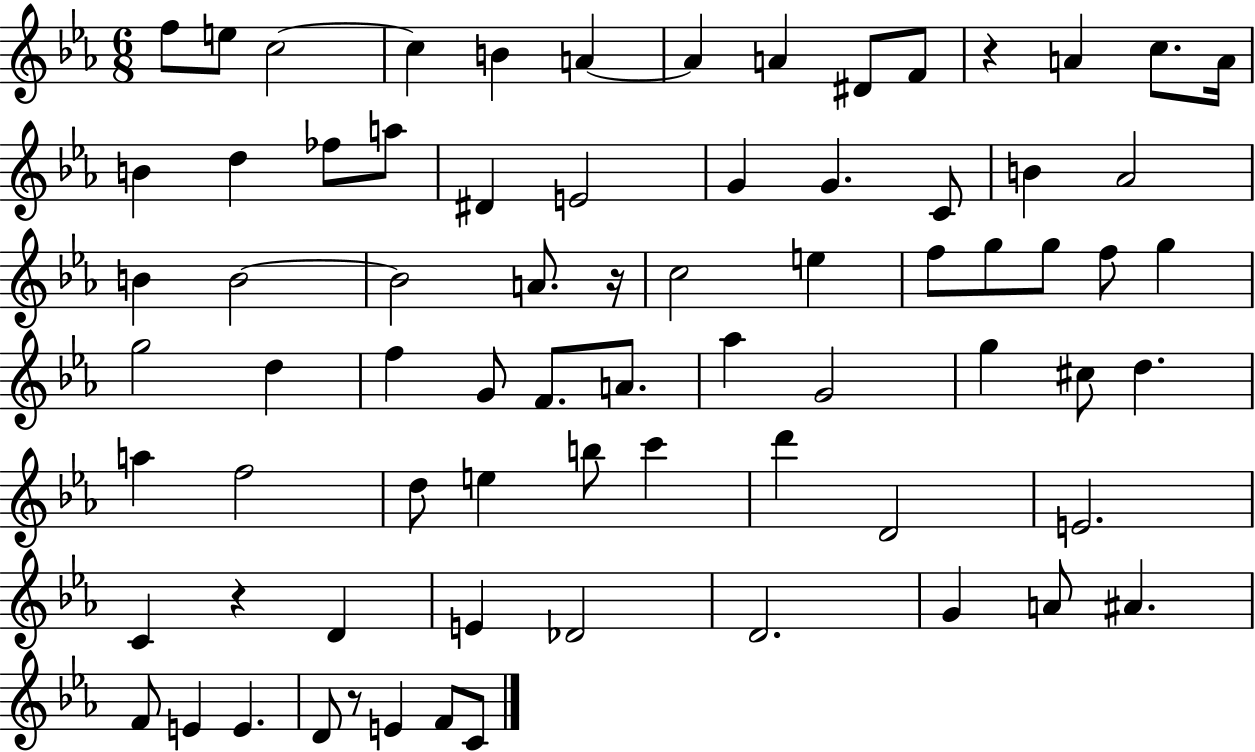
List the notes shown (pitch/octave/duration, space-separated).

F5/e E5/e C5/h C5/q B4/q A4/q A4/q A4/q D#4/e F4/e R/q A4/q C5/e. A4/s B4/q D5/q Fb5/e A5/e D#4/q E4/h G4/q G4/q. C4/e B4/q Ab4/h B4/q B4/h B4/h A4/e. R/s C5/h E5/q F5/e G5/e G5/e F5/e G5/q G5/h D5/q F5/q G4/e F4/e. A4/e. Ab5/q G4/h G5/q C#5/e D5/q. A5/q F5/h D5/e E5/q B5/e C6/q D6/q D4/h E4/h. C4/q R/q D4/q E4/q Db4/h D4/h. G4/q A4/e A#4/q. F4/e E4/q E4/q. D4/e R/e E4/q F4/e C4/e